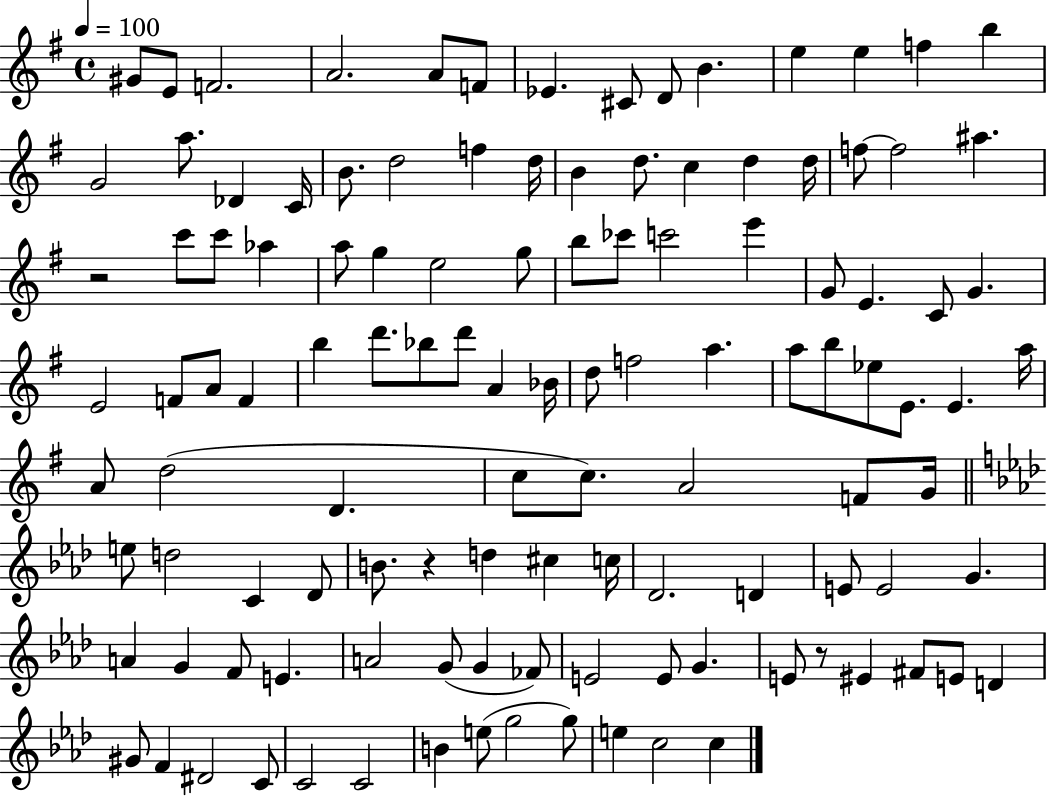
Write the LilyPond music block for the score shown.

{
  \clef treble
  \time 4/4
  \defaultTimeSignature
  \key g \major
  \tempo 4 = 100
  gis'8 e'8 f'2. | a'2. a'8 f'8 | ees'4. cis'8 d'8 b'4. | e''4 e''4 f''4 b''4 | \break g'2 a''8. des'4 c'16 | b'8. d''2 f''4 d''16 | b'4 d''8. c''4 d''4 d''16 | f''8~ f''2 ais''4. | \break r2 c'''8 c'''8 aes''4 | a''8 g''4 e''2 g''8 | b''8 ces'''8 c'''2 e'''4 | g'8 e'4. c'8 g'4. | \break e'2 f'8 a'8 f'4 | b''4 d'''8. bes''8 d'''8 a'4 bes'16 | d''8 f''2 a''4. | a''8 b''8 ees''8 e'8. e'4. a''16 | \break a'8 d''2( d'4. | c''8 c''8.) a'2 f'8 g'16 | \bar "||" \break \key aes \major e''8 d''2 c'4 des'8 | b'8. r4 d''4 cis''4 c''16 | des'2. d'4 | e'8 e'2 g'4. | \break a'4 g'4 f'8 e'4. | a'2 g'8( g'4 fes'8) | e'2 e'8 g'4. | e'8 r8 eis'4 fis'8 e'8 d'4 | \break gis'8 f'4 dis'2 c'8 | c'2 c'2 | b'4 e''8( g''2 g''8) | e''4 c''2 c''4 | \break \bar "|."
}